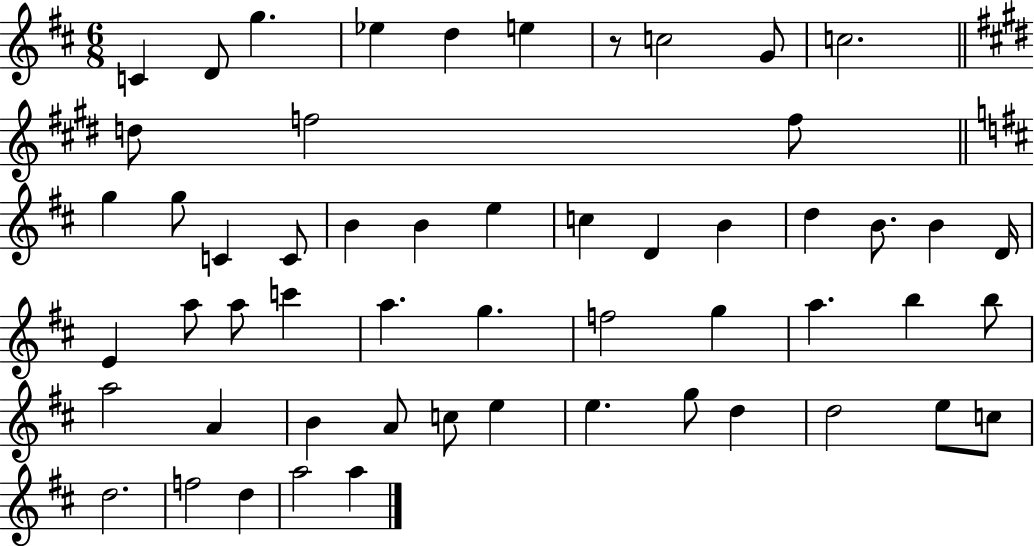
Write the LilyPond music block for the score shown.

{
  \clef treble
  \numericTimeSignature
  \time 6/8
  \key d \major
  c'4 d'8 g''4. | ees''4 d''4 e''4 | r8 c''2 g'8 | c''2. | \break \bar "||" \break \key e \major d''8 f''2 f''8 | \bar "||" \break \key d \major g''4 g''8 c'4 c'8 | b'4 b'4 e''4 | c''4 d'4 b'4 | d''4 b'8. b'4 d'16 | \break e'4 a''8 a''8 c'''4 | a''4. g''4. | f''2 g''4 | a''4. b''4 b''8 | \break a''2 a'4 | b'4 a'8 c''8 e''4 | e''4. g''8 d''4 | d''2 e''8 c''8 | \break d''2. | f''2 d''4 | a''2 a''4 | \bar "|."
}